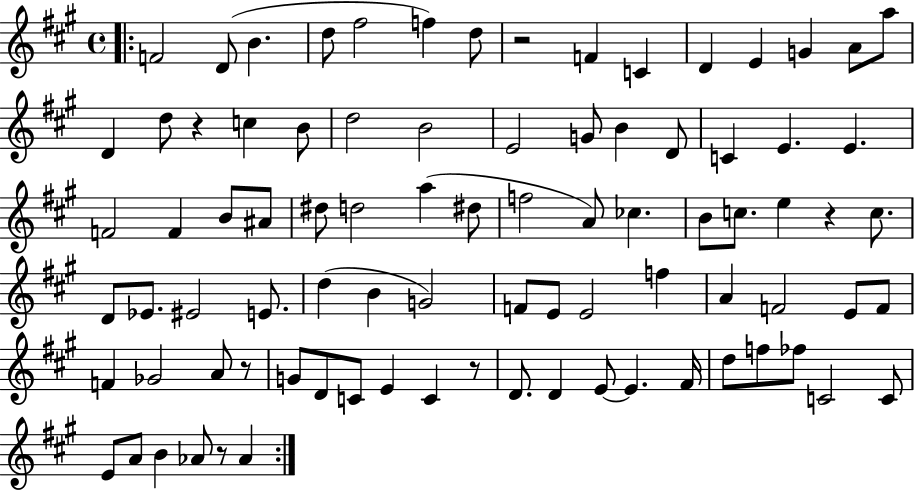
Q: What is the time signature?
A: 4/4